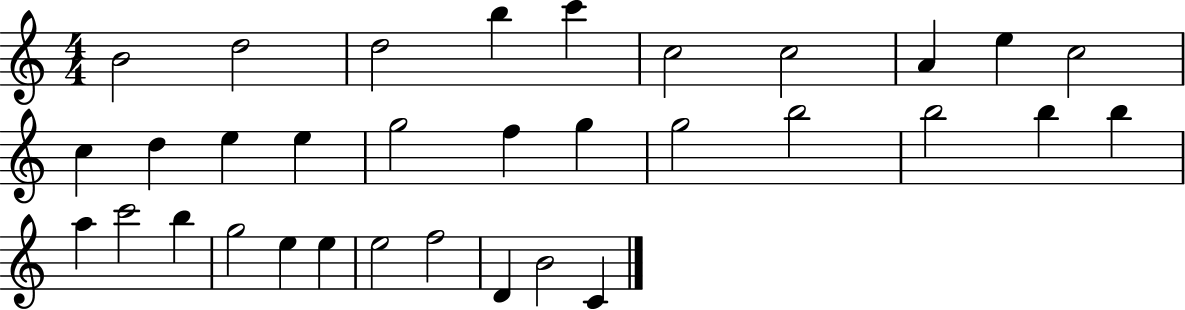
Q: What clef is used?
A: treble